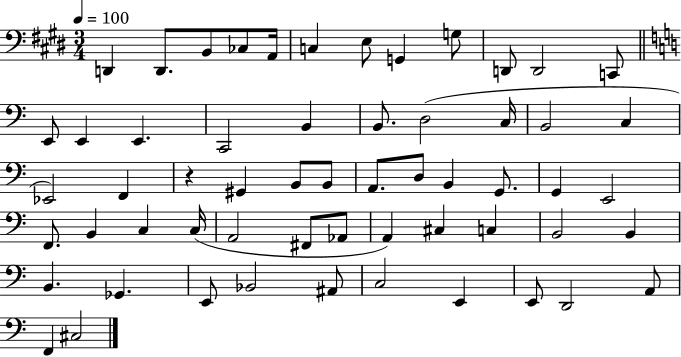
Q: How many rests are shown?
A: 1